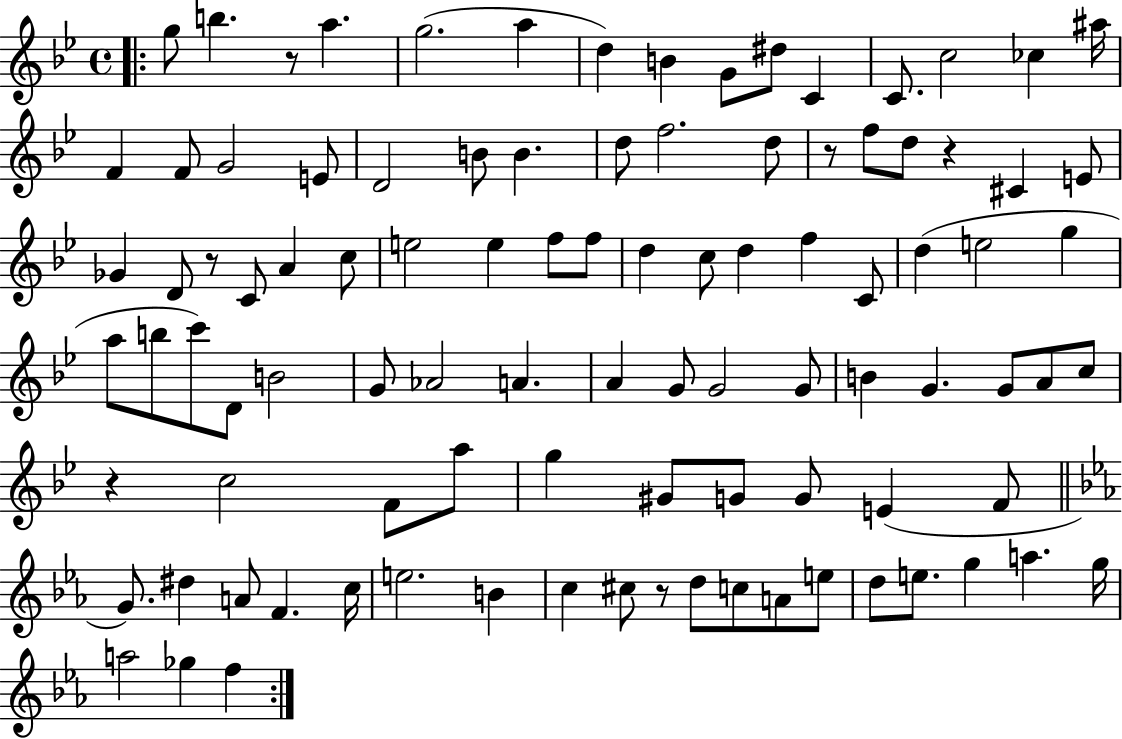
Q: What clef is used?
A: treble